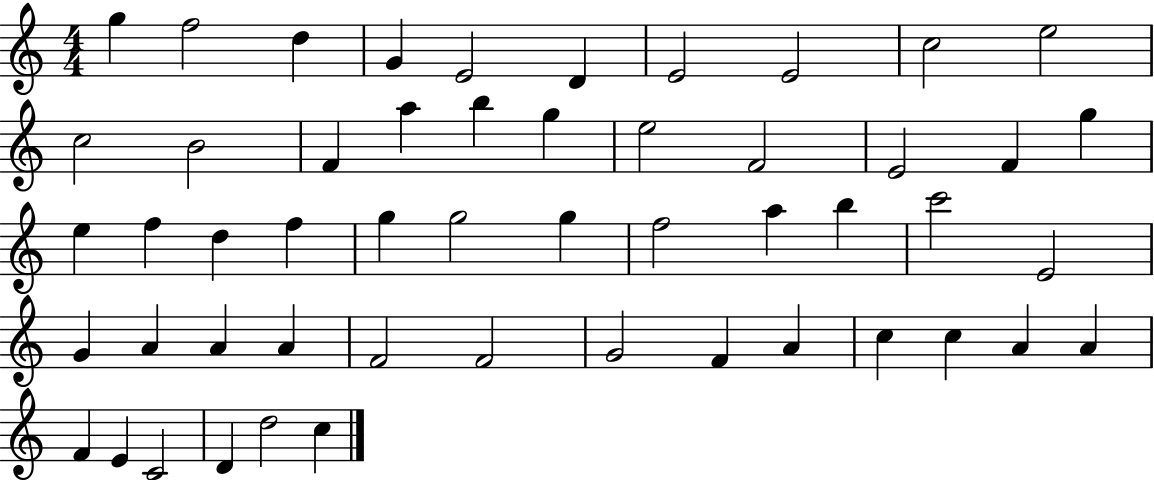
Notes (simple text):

G5/q F5/h D5/q G4/q E4/h D4/q E4/h E4/h C5/h E5/h C5/h B4/h F4/q A5/q B5/q G5/q E5/h F4/h E4/h F4/q G5/q E5/q F5/q D5/q F5/q G5/q G5/h G5/q F5/h A5/q B5/q C6/h E4/h G4/q A4/q A4/q A4/q F4/h F4/h G4/h F4/q A4/q C5/q C5/q A4/q A4/q F4/q E4/q C4/h D4/q D5/h C5/q